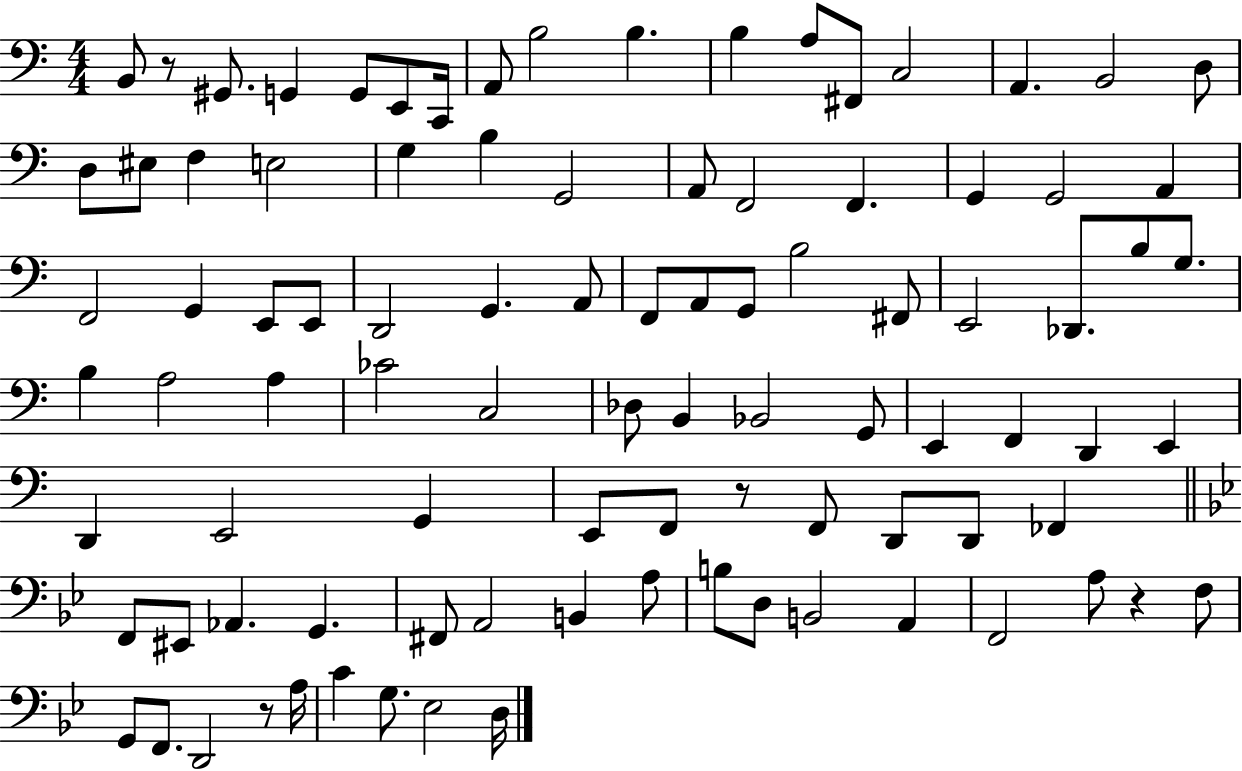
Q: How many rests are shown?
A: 4